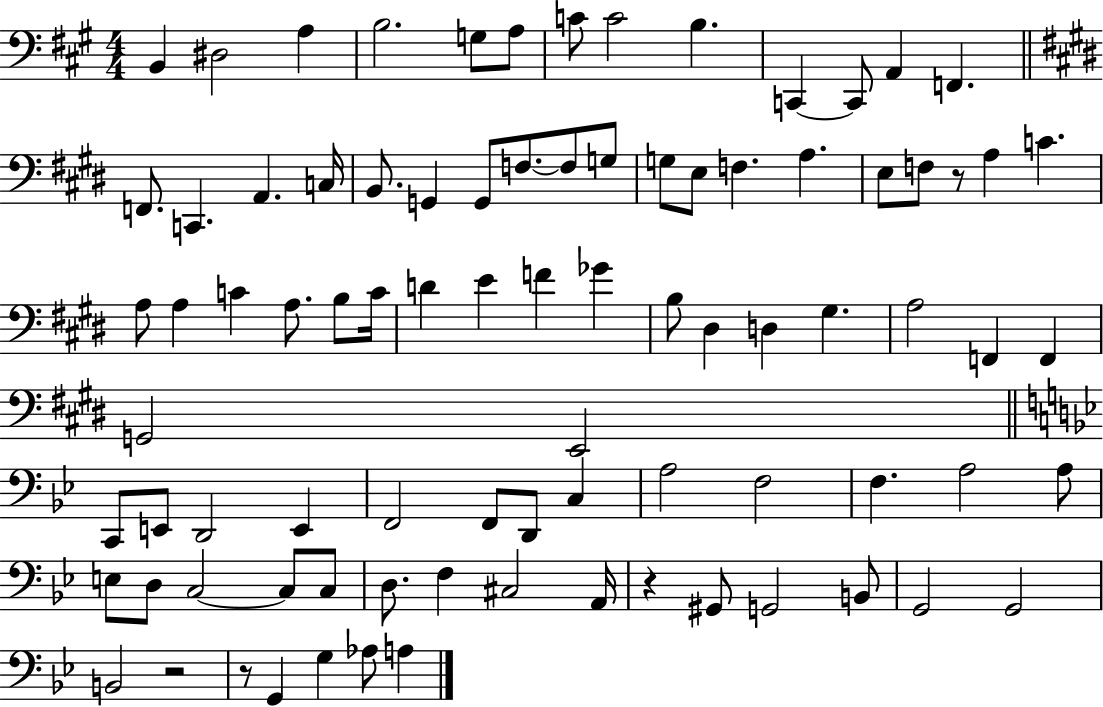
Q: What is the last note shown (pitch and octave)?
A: A3